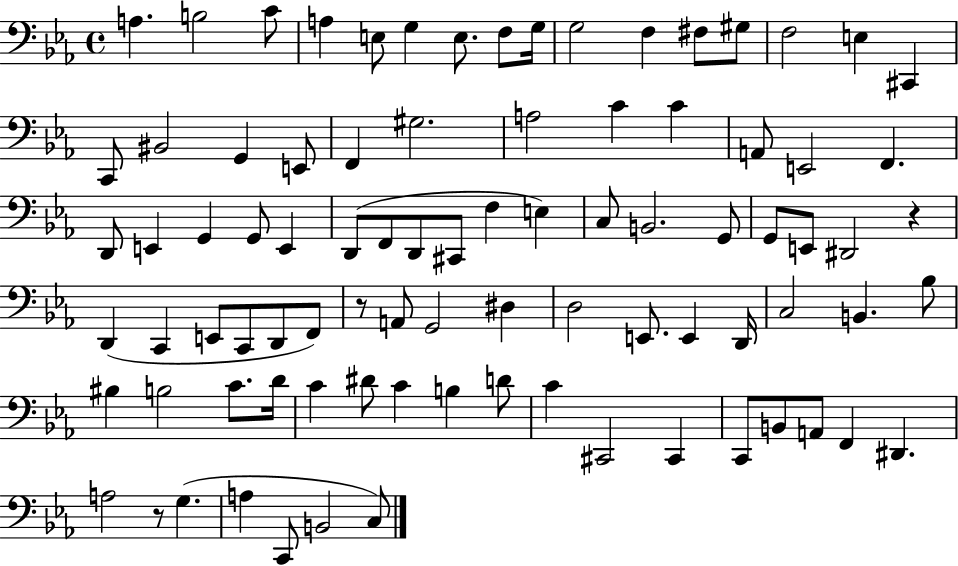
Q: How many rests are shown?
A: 3